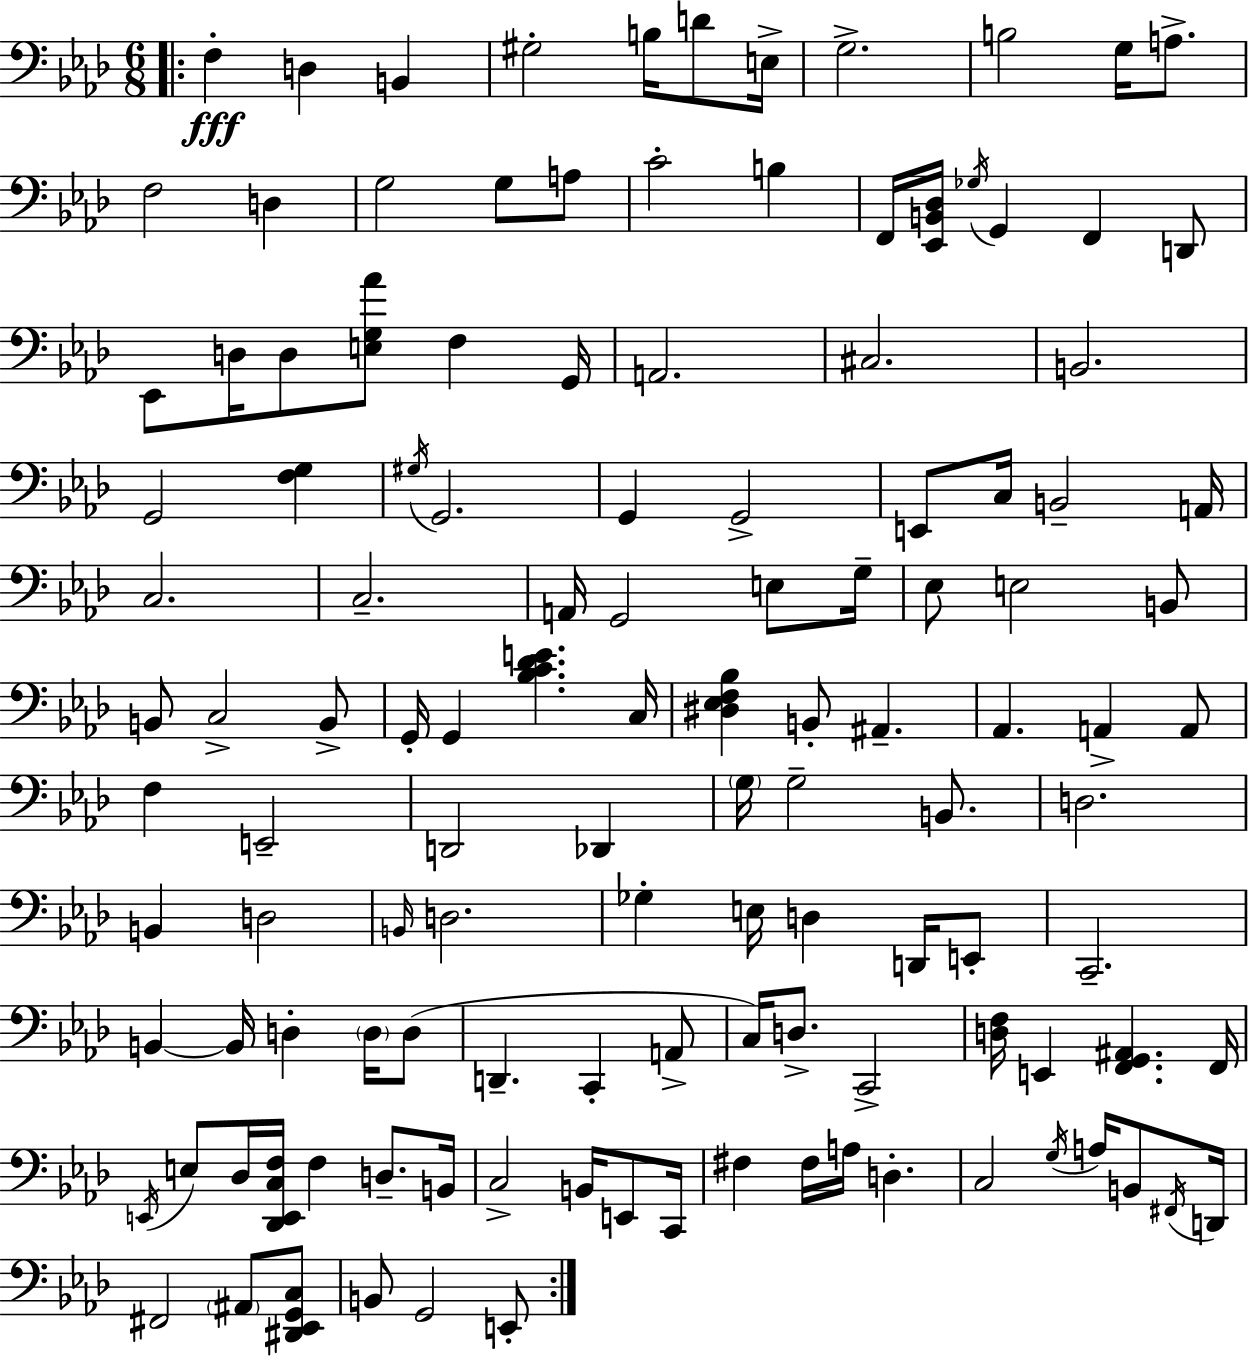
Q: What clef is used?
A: bass